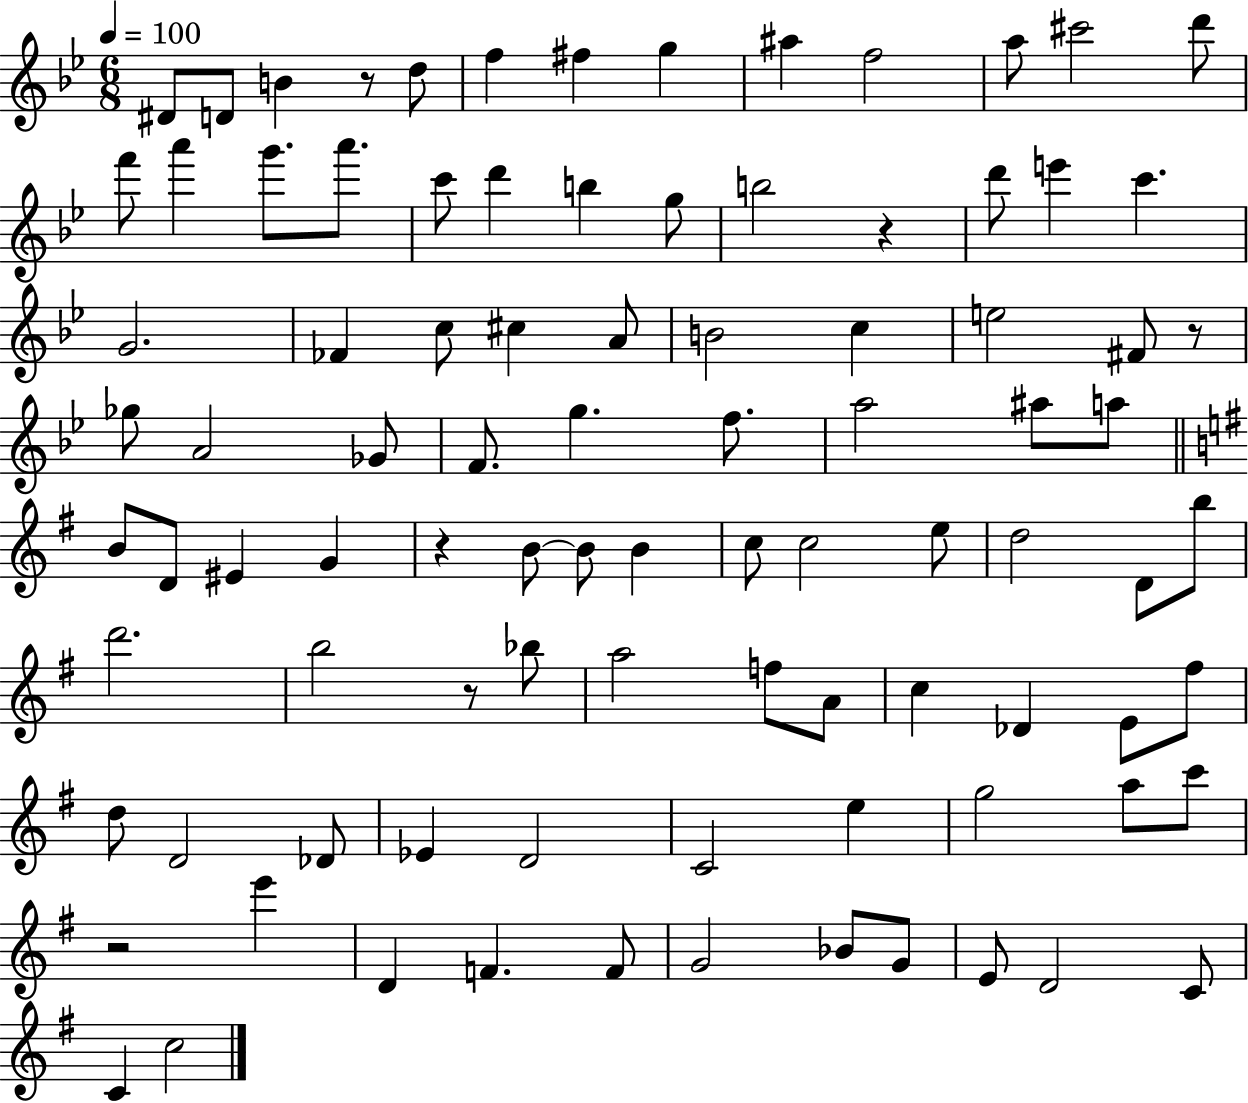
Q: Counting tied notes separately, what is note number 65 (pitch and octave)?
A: F#5